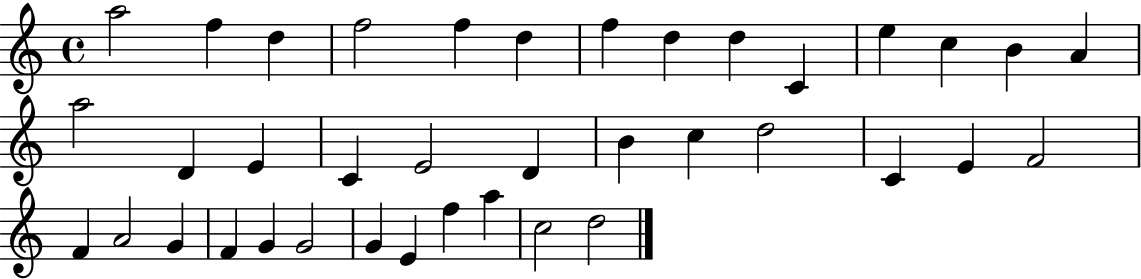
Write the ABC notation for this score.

X:1
T:
M:C
L:1/8
K:C
a4 f2 d2 | f4 f2 d2 | f2 d2 d2 C2 | e2 c2 B2 A2 |
a4 D2 E2 | C2 E4 D2 | B2 c2 d4 | C2 E2 F4 |
F2 A4 G2 | F2 G2 G4 | G2 E2 f2 a2 | c4 d4 |]